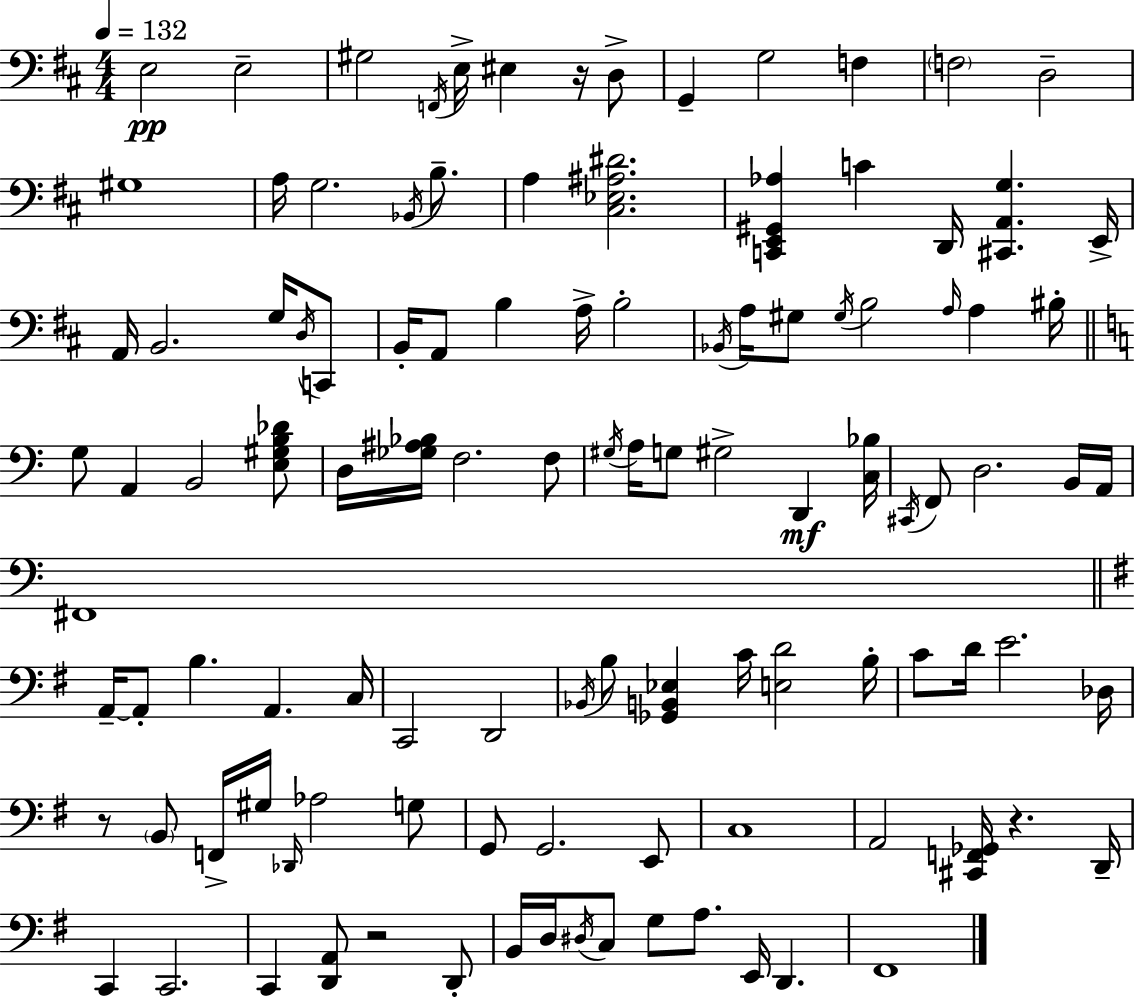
E3/h E3/h G#3/h {F2/s} E3/s E#3/q R/s D3/e G2/q G3/h F3/q F3/h D3/h G#3/w A3/s G3/h. {Bb2/s} B3/e. A3/q [C#3,Eb3,A#3,D#4]/h. [C2,E2,G#2,Ab3]/q C4/q D2/s [C#2,A2,G3]/q. E2/s A2/s B2/h. G3/s {D3/s} C2/e B2/s A2/e B3/q A3/s B3/h {Bb2/s} A3/s G#3/e {G#3/s} B3/h {A3/s} A3/q B#3/s G3/e A2/q B2/h [E3,G#3,B3,Db4]/e D3/s [Gb3,A#3,Bb3]/s F3/h. F3/e {G#3/s} A3/s G3/e G#3/h D2/q [C3,Bb3]/s {C#2/s} F2/e D3/h. B2/s A2/s F#2/w A2/s A2/e B3/q. A2/q. C3/s C2/h D2/h {Bb2/s} B3/e [Gb2,B2,Eb3]/q C4/s [E3,D4]/h B3/s C4/e D4/s E4/h. Db3/s R/e B2/e F2/s G#3/s {Db2/s} Ab3/h G3/e G2/e G2/h. E2/e C3/w A2/h [C#2,F2,Gb2]/s R/q. D2/s C2/q C2/h. C2/q [D2,A2]/e R/h D2/e B2/s D3/s {D#3/s} C3/e G3/e A3/e. E2/s D2/q. F#2/w